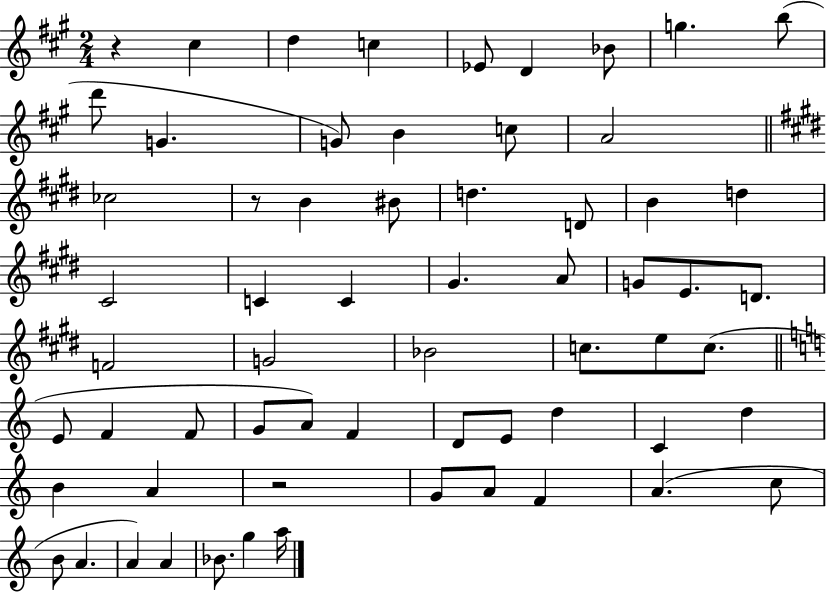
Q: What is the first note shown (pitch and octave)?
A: C#5